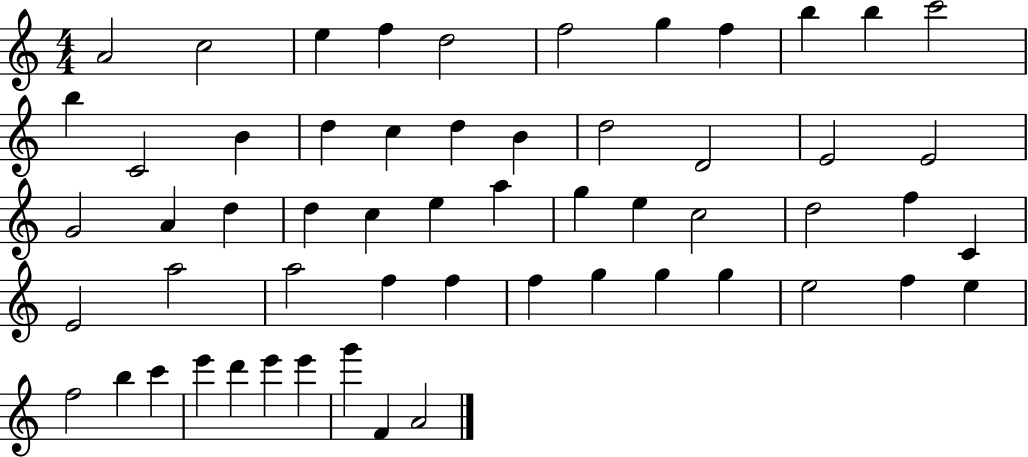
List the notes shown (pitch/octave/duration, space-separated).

A4/h C5/h E5/q F5/q D5/h F5/h G5/q F5/q B5/q B5/q C6/h B5/q C4/h B4/q D5/q C5/q D5/q B4/q D5/h D4/h E4/h E4/h G4/h A4/q D5/q D5/q C5/q E5/q A5/q G5/q E5/q C5/h D5/h F5/q C4/q E4/h A5/h A5/h F5/q F5/q F5/q G5/q G5/q G5/q E5/h F5/q E5/q F5/h B5/q C6/q E6/q D6/q E6/q E6/q G6/q F4/q A4/h